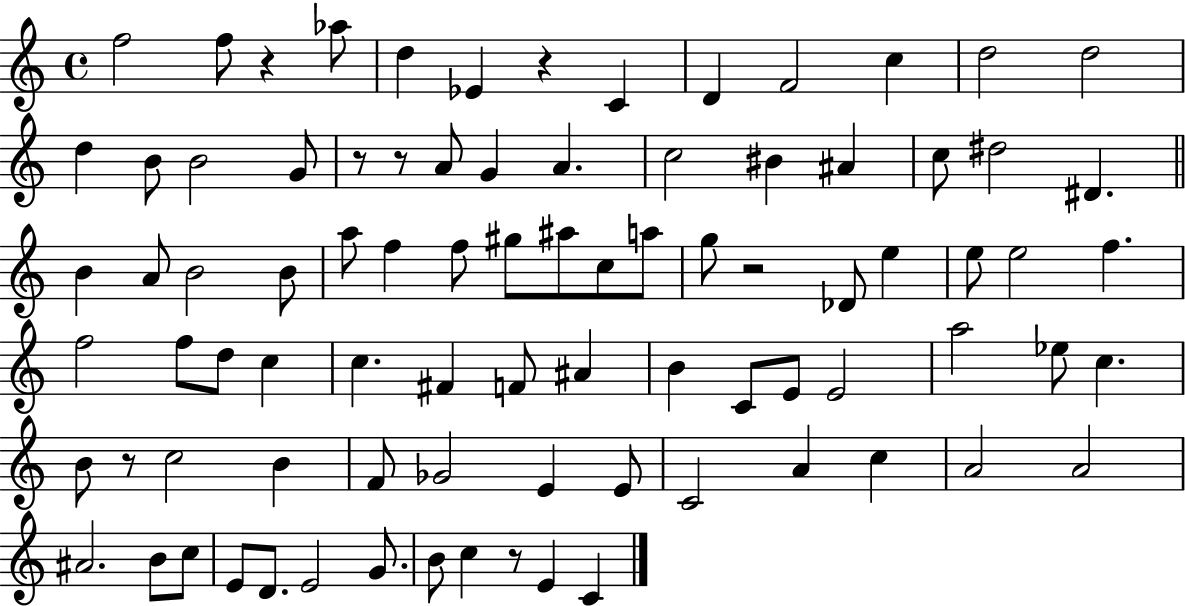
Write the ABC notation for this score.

X:1
T:
M:C
L:1/8
K:C
f4 f z2 _a | d2 _E2 z2 C2 | D2 F4 c2 | d4 d4 |
d2 B B4 G | z z A G2 A3 | c4 ^B2 ^A2 | c ^d4 ^D3 ||
K:C
B2 A B4 B | a f2 f ^g ^a c =a | g z4 _D e2 | e e4 f3 |
f4 f d c2 | c3 ^F2 =F ^A2 | B2 C E E4 | a4 _e c3 |
B z c4 B2 | F _G4 E2 E | C4 A2 c2 | A4 A4 |
^A6 B c | E D3/2 E4 G3/2 | B c2 z E2 C2 |]